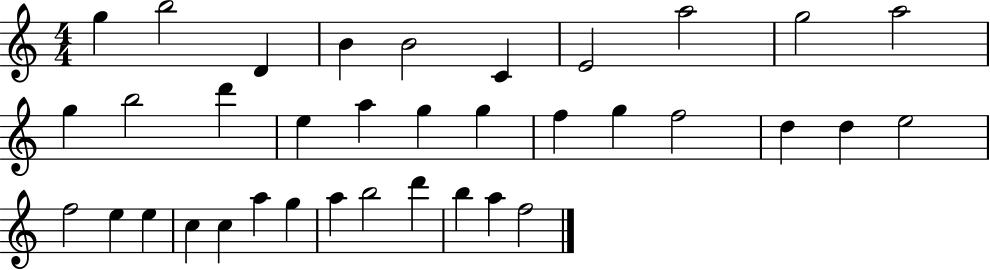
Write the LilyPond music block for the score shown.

{
  \clef treble
  \numericTimeSignature
  \time 4/4
  \key c \major
  g''4 b''2 d'4 | b'4 b'2 c'4 | e'2 a''2 | g''2 a''2 | \break g''4 b''2 d'''4 | e''4 a''4 g''4 g''4 | f''4 g''4 f''2 | d''4 d''4 e''2 | \break f''2 e''4 e''4 | c''4 c''4 a''4 g''4 | a''4 b''2 d'''4 | b''4 a''4 f''2 | \break \bar "|."
}